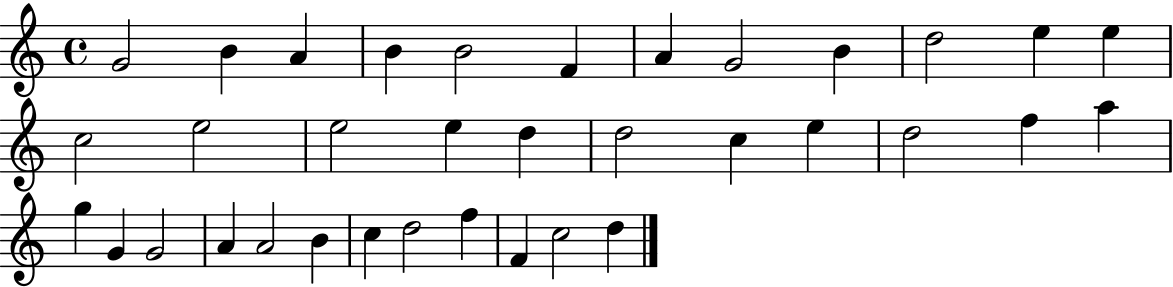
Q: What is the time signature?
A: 4/4